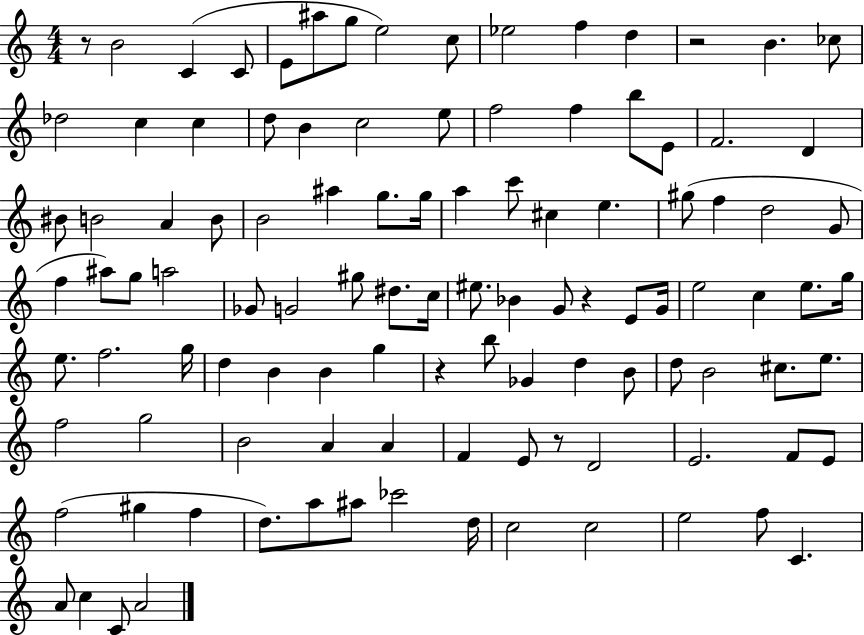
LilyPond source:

{
  \clef treble
  \numericTimeSignature
  \time 4/4
  \key c \major
  r8 b'2 c'4( c'8 | e'8 ais''8 g''8 e''2) c''8 | ees''2 f''4 d''4 | r2 b'4. ces''8 | \break des''2 c''4 c''4 | d''8 b'4 c''2 e''8 | f''2 f''4 b''8 e'8 | f'2. d'4 | \break bis'8 b'2 a'4 b'8 | b'2 ais''4 g''8. g''16 | a''4 c'''8 cis''4 e''4. | gis''8( f''4 d''2 g'8 | \break f''4 ais''8) g''8 a''2 | ges'8 g'2 gis''8 dis''8. c''16 | eis''8. bes'4 g'8 r4 e'8 g'16 | e''2 c''4 e''8. g''16 | \break e''8. f''2. g''16 | d''4 b'4 b'4 g''4 | r4 b''8 ges'4 d''4 b'8 | d''8 b'2 cis''8. e''8. | \break f''2 g''2 | b'2 a'4 a'4 | f'4 e'8 r8 d'2 | e'2. f'8 e'8 | \break f''2( gis''4 f''4 | d''8.) a''8 ais''8 ces'''2 d''16 | c''2 c''2 | e''2 f''8 c'4. | \break a'8 c''4 c'8 a'2 | \bar "|."
}